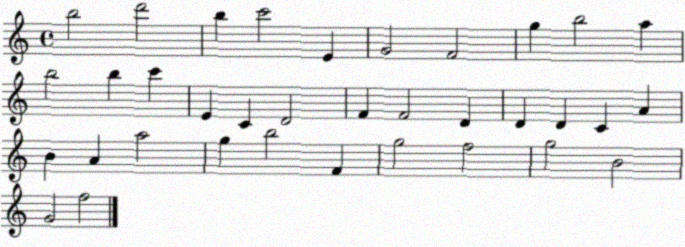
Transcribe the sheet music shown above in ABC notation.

X:1
T:
M:C
L:1/8
K:C
b4 d'4 | b2 c'4 E2 | G4 F4 | g2 b4 a2 |
b4 b2 c'2 | E2 C2 D4 | F2 F4 D2 | D2 D2 C2 A2 |
B2 A2 a4 | g2 b4 F2 | g4 f4 | g4 B4 |
G4 f4 |]